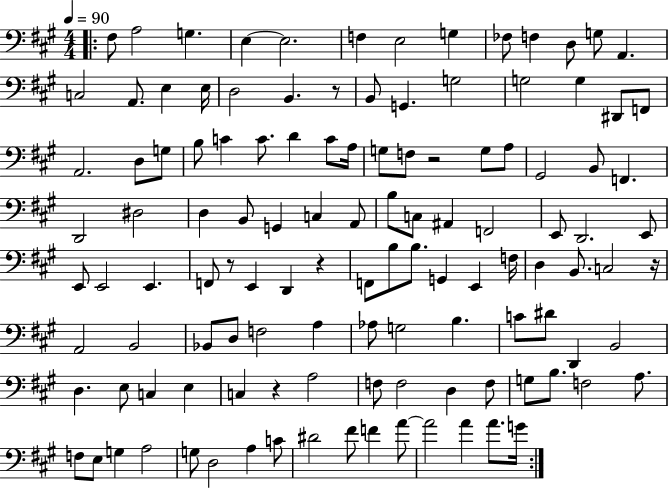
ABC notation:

X:1
T:
M:4/4
L:1/8
Q:1/4=90
K:A clef=bass
|: F, A,4 =G,3 | E,2- E,6 | =F,2 E,4 =G,2 | _F, =F,2 D, =G, A,,3 |
=C,4 A,,3/2 E,2 E,/2 | D,4 B,,3 z | B,, =G,,3 =G,4 | =G,4 =G,2 ^D,, =F,, |
A,,6 D, =G, | B, =C2 =C3/2 D2 =C A,/2 | =G, =F, z4 =G, A, | G,,4 B,, =F,,3 |
D,,4 ^D,4 | D,2 B,, =G,,2 =C,2 A,, | B, =C, ^A,,2 =F,,4 | E,, D,,6 E,, |
E,, E,,4 E,,3 | =F,, z E,,2 D,,2 z2 | =F,, B, B,3/2 =G,,2 E,,2 =F,/2 | D,2 B,,3/2 =C,4 z/2 |
A,,4 B,,4 | _B,, D, =F,4 A,2 | _A, =G,4 B,3 | =C ^D =D,,2 B,,4 |
D,3 E, =C,2 E,2 | =C,2 z2 A,4 | =F, =F,4 D,2 =F, | =G, B,3/2 =F,4 A,3/2 |
=F, E, =G,2 A,4 | =G, D,4 A,2 =C | ^D4 F =F2 A- | A4 A2 A3/2 =G/2 :|